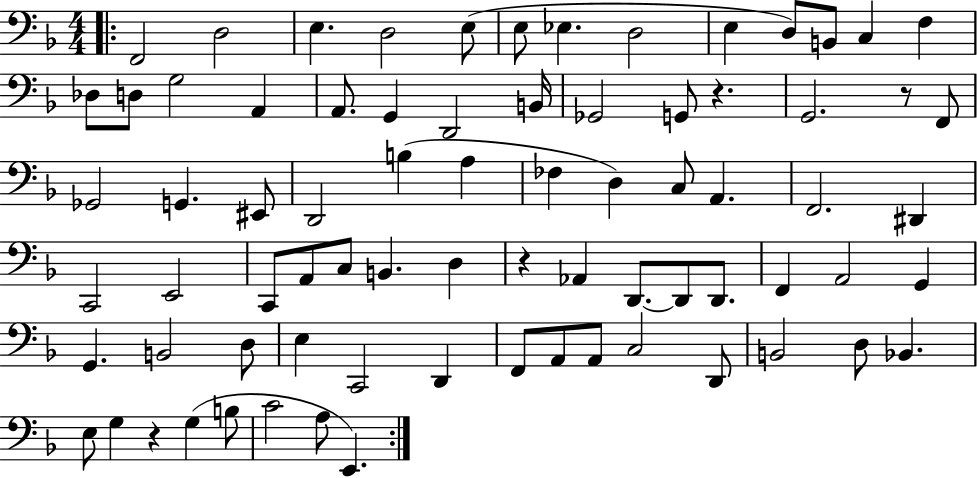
F2/h D3/h E3/q. D3/h E3/e E3/e Eb3/q. D3/h E3/q D3/e B2/e C3/q F3/q Db3/e D3/e G3/h A2/q A2/e. G2/q D2/h B2/s Gb2/h G2/e R/q. G2/h. R/e F2/e Gb2/h G2/q. E#2/e D2/h B3/q A3/q Fb3/q D3/q C3/e A2/q. F2/h. D#2/q C2/h E2/h C2/e A2/e C3/e B2/q. D3/q R/q Ab2/q D2/e. D2/e D2/e. F2/q A2/h G2/q G2/q. B2/h D3/e E3/q C2/h D2/q F2/e A2/e A2/e C3/h D2/e B2/h D3/e Bb2/q. E3/e G3/q R/q G3/q B3/e C4/h A3/e E2/q.